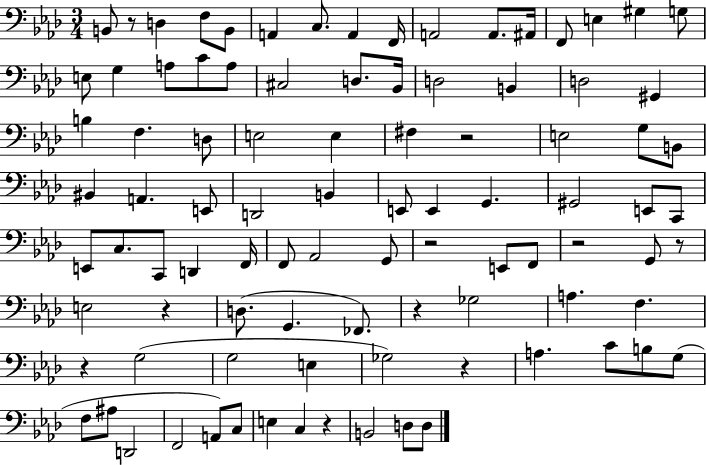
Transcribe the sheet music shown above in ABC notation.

X:1
T:
M:3/4
L:1/8
K:Ab clef=bass
=B,, z =D,2 F, =B,, | =A,,2 C,3/2 =A,,2 F,,/2 | =A,,4 =A,,3/2 ^A,,/2 | F,, =E,2 ^G,2 =G, |
=E, G,2 =A, C =A, | ^C,4 =D,3/2 B,,/2 | =D,4 =B,,2 | =D,4 ^G,,2 |
=B,2 F,3 =D, | =E,4 =E,2 | ^F,2 z4 | =E,4 G, =B,, |
^B,,2 =A,,3 =E,, | =D,,4 =B,,2 | =E,, =E,,2 G,,3 | ^G,,4 =E,, C,, |
=E,, C,3/2 C,, =D,,2 F,,/2 | F,, A,,4 G,, | z4 =E,, F,, | z4 G,, z |
=E,4 z2 | (=D,3/2 G,,3 _F,,3/2) | z2 _G,4 | =A,3 F,3 |
z2 (G,4 | G,4 =E,2 | _G,4) z2 | =A,3 C =B, (G, |
F, ^A, =D,,4 | F,,4 =A,,) C, | =E,2 C,2 z2 | =B,,4 =D, =D, |]